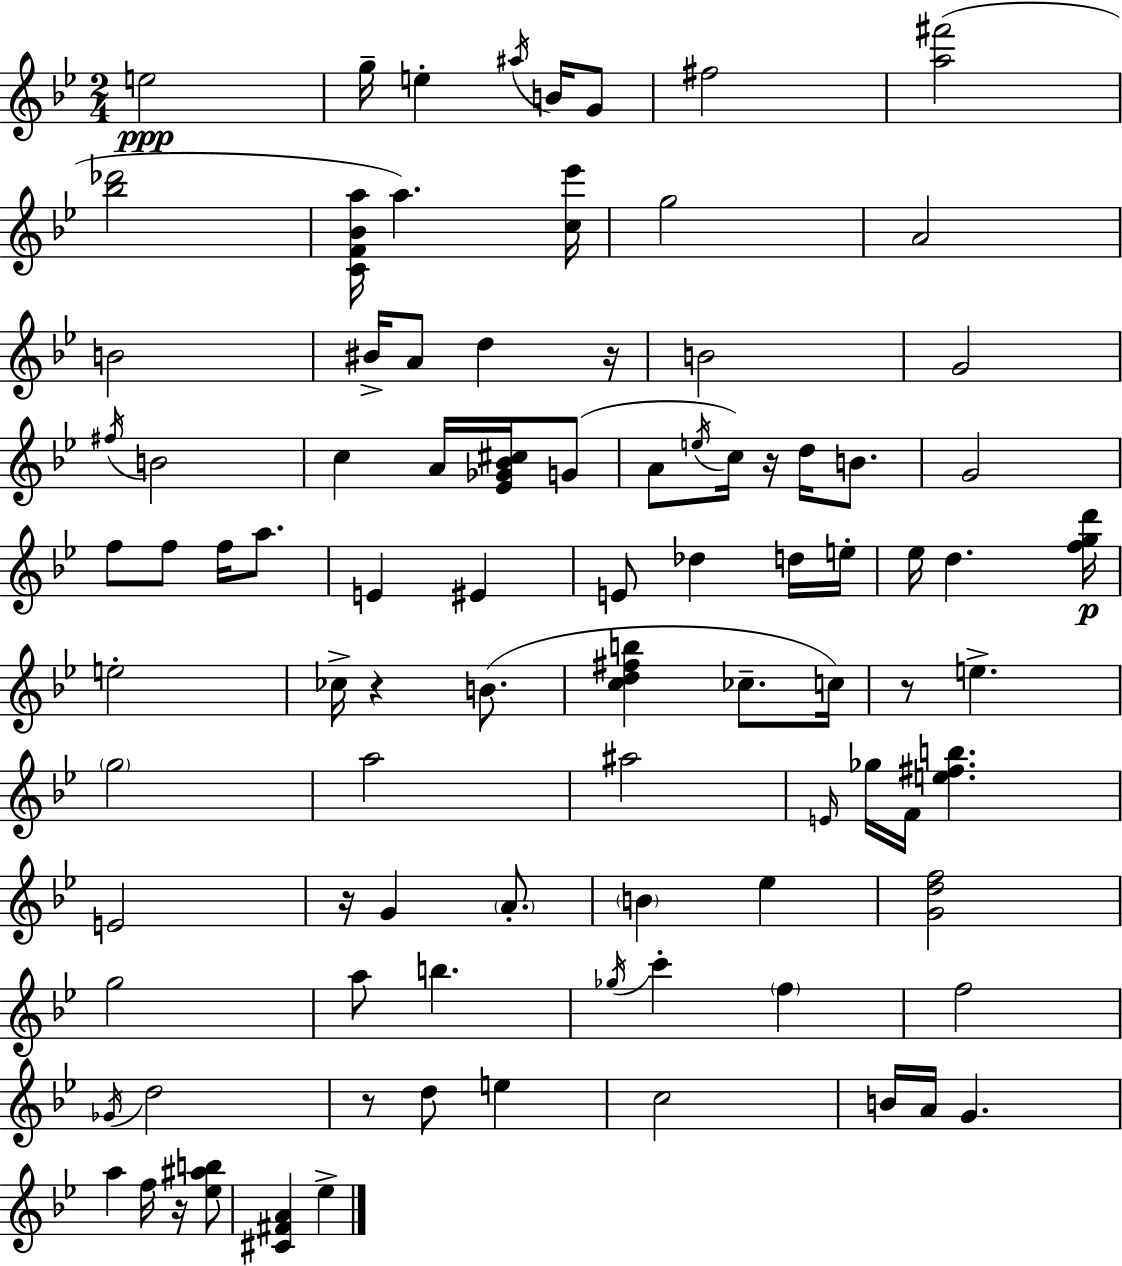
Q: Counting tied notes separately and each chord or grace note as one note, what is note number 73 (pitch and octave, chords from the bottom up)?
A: Gb4